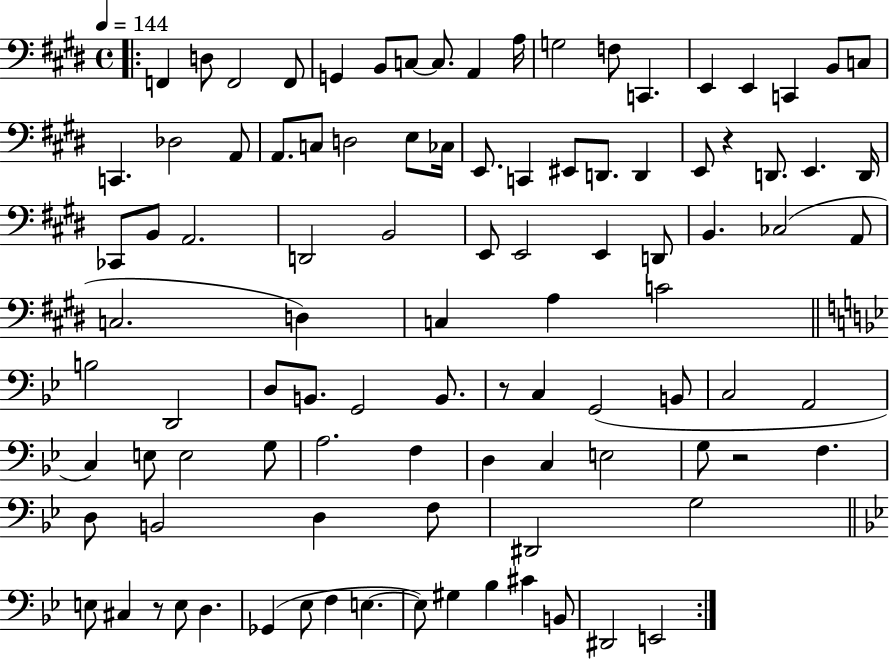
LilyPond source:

{
  \clef bass
  \time 4/4
  \defaultTimeSignature
  \key e \major
  \tempo 4 = 144
  \repeat volta 2 { \bar ".|:" f,4 d8 f,2 f,8 | g,4 b,8 c8~ c8. a,4 a16 | g2 f8 c,4. | e,4 e,4 c,4 b,8 c8 | \break c,4. des2 a,8 | a,8. c8 d2 e8 ces16 | e,8. c,4 eis,8 d,8. d,4 | e,8 r4 d,8. e,4. d,16 | \break ces,8 b,8 a,2. | d,2 b,2 | e,8 e,2 e,4 d,8 | b,4. ces2( a,8 | \break c2. d4) | c4 a4 c'2 | \bar "||" \break \key g \minor b2 d,2 | d8 b,8. g,2 b,8. | r8 c4 g,2( b,8 | c2 a,2 | \break c4) e8 e2 g8 | a2. f4 | d4 c4 e2 | g8 r2 f4. | \break d8 b,2 d4 f8 | dis,2 g2 | \bar "||" \break \key bes \major e8 cis4 r8 e8 d4. | ges,4( ees8 f4 e4.~ | e8) gis4 bes4 cis'4 b,8 | dis,2 e,2 | \break }
}